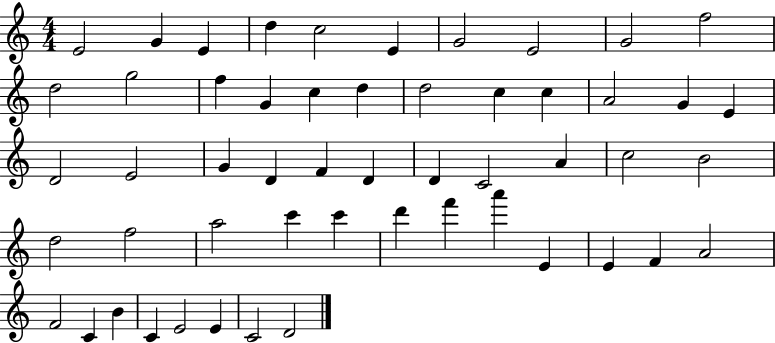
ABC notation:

X:1
T:
M:4/4
L:1/8
K:C
E4 G2 E2 | d2 c4 E2 | G4 E4 | G4 f4 |
d4 g4 | f2 G2 c2 d2 | d4 c2 c2 | A4 G2 E2 |
D4 E4 | G2 D2 F2 D2 | D2 C4 A2 | c4 B4 |
d4 f4 | a4 c'2 c'2 | d'2 f'2 a'2 E2 | E2 F2 A4 |
F4 C2 B2 | C2 E4 E2 | C4 D4 |]